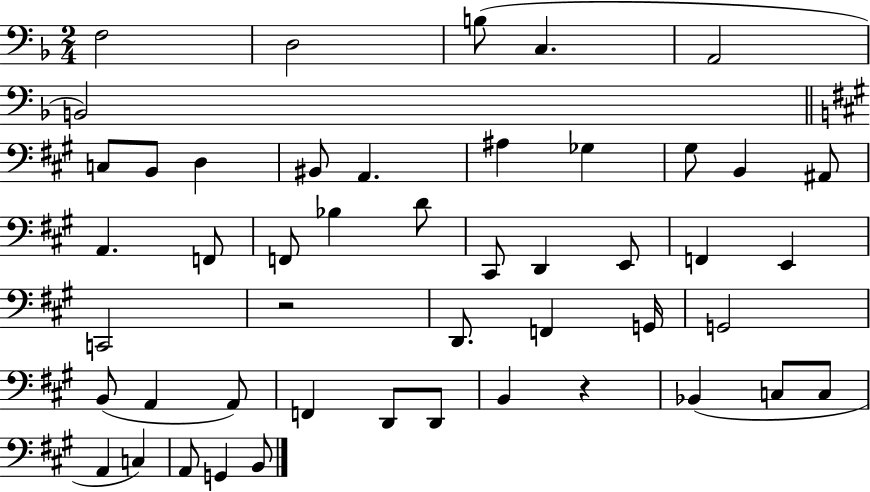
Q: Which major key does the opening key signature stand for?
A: F major